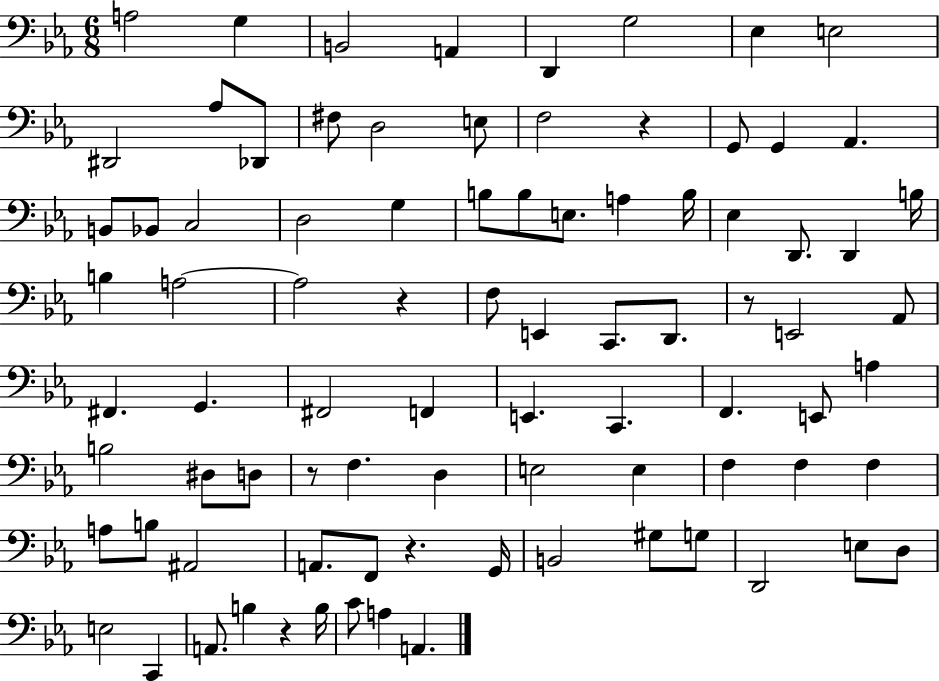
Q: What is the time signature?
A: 6/8